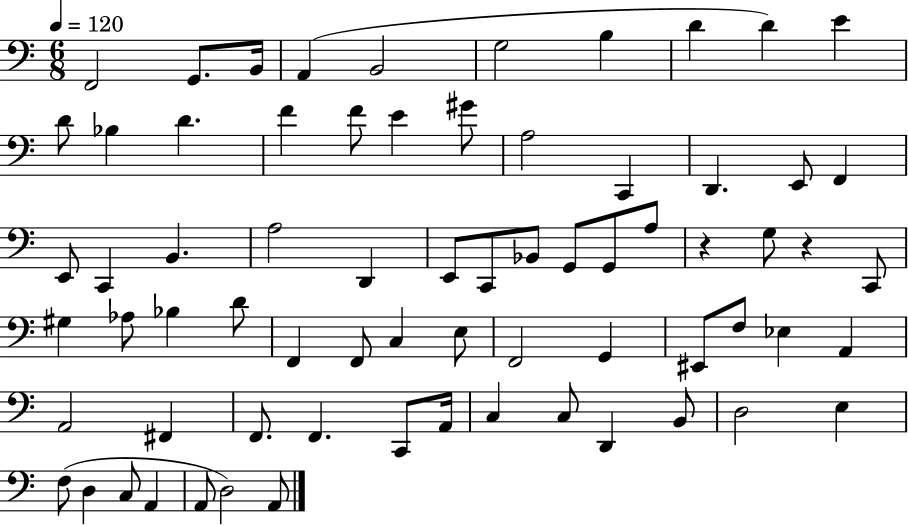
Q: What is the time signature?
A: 6/8